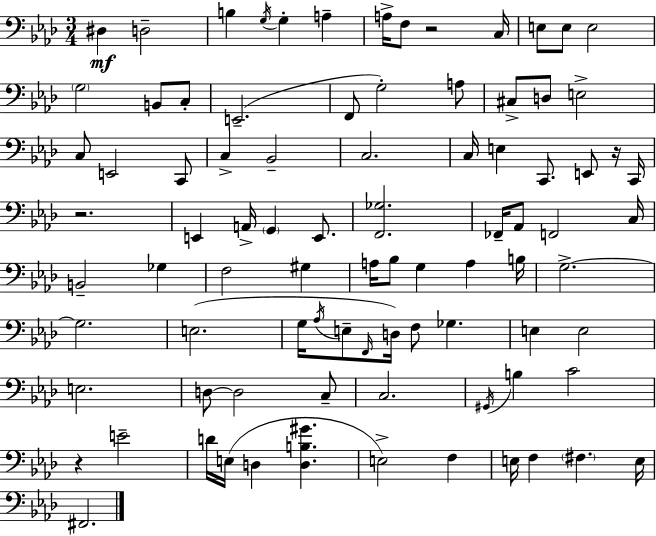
D#3/q D3/h B3/q {G3/s} G3/q A3/q A3/s F3/e R/h C3/s E3/e E3/e E3/h G3/h B2/e C3/e E2/h. F2/e G3/h A3/e C#3/e D3/e E3/h C3/e E2/h C2/e C3/q Bb2/h C3/h. C3/s E3/q C2/e. E2/e R/s C2/s R/h. E2/q A2/s G2/q E2/e. [F2,Gb3]/h. Fb2/s Ab2/e F2/h C3/s B2/h Gb3/q F3/h G#3/q A3/s Bb3/e G3/q A3/q B3/s G3/h. G3/h. E3/h. G3/s {Ab3/s} E3/e {F2/s} D3/s F3/e Gb3/q. E3/q E3/h E3/h. D3/e D3/h C3/e C3/h. {G#2/s} B3/q C4/h R/q E4/h D4/s E3/s D3/q [D3,B3,G#4]/q. E3/h F3/q E3/s F3/q F#3/q. E3/s F#2/h.